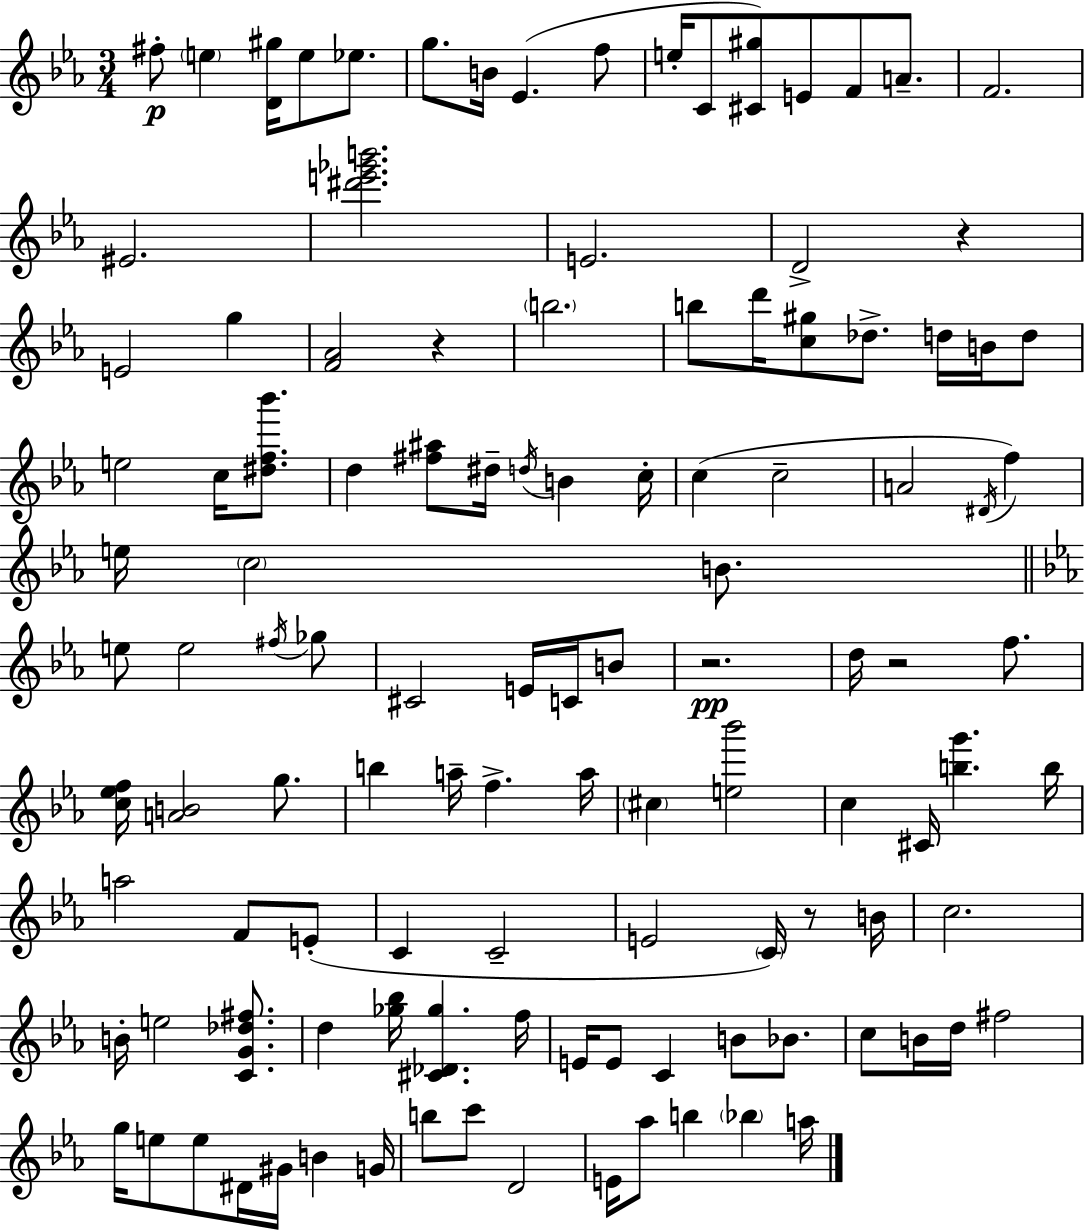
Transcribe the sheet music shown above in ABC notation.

X:1
T:
M:3/4
L:1/8
K:Eb
!p!.^f =e2 [D^g]/2 =e _e3/2 | g3/2 =B/2 (E3 f | .=e/2 C [^C^g]) =E F !tenuto!=A3/2 | F6 |
^E6 | [^d'=e'_g'=b']6 | =E6 | !accent!D4 z2 |
=E4 g2 | [FA]4 z2 | =b6 | =b d'/2 [c^g] !accent!_d3/2 =d/2 =B/2 =d |
=e4 c/2 [^dfb']3/2 | d2 [^f^a] !tenuto!^d/2 {/=d/2} =B2 .c/2 | (c2 !tenuto!c4 | =A4 {/^D/2} f2) |
=e/2 c4 =B3/2 ||
K:Eb
=e =e4 {/^f/2} _g | ^C4 =E/2 =C/2 =B | !pp!z6 | d/2 z4 f3/2 |
[cef]/2 [=A=B]4 g3/2 | =b2 !tenuto!=a/2 !accent!f3 =a/2 | ^c2 [=eb']4 | c2 ^C/2 [=bg']3 =b/2 |
=a4 F (.=E | C2 !tenuto!C4 | =E4 C/2) z =B/2 | c6 |
.=B/2 =e4 [CG_d^f]3/2 | d2 [_gb]/2 [^C_D_g]3 f/2 | =E/2 =E C2 =B _B3/2 | c =B/2 d/2 ^f4 |
g/2 =e =e ^D/2 ^G/2 =B2 =G/2 | =b c' D4 | =E/2 a =b2 _b2 =a/2 |]